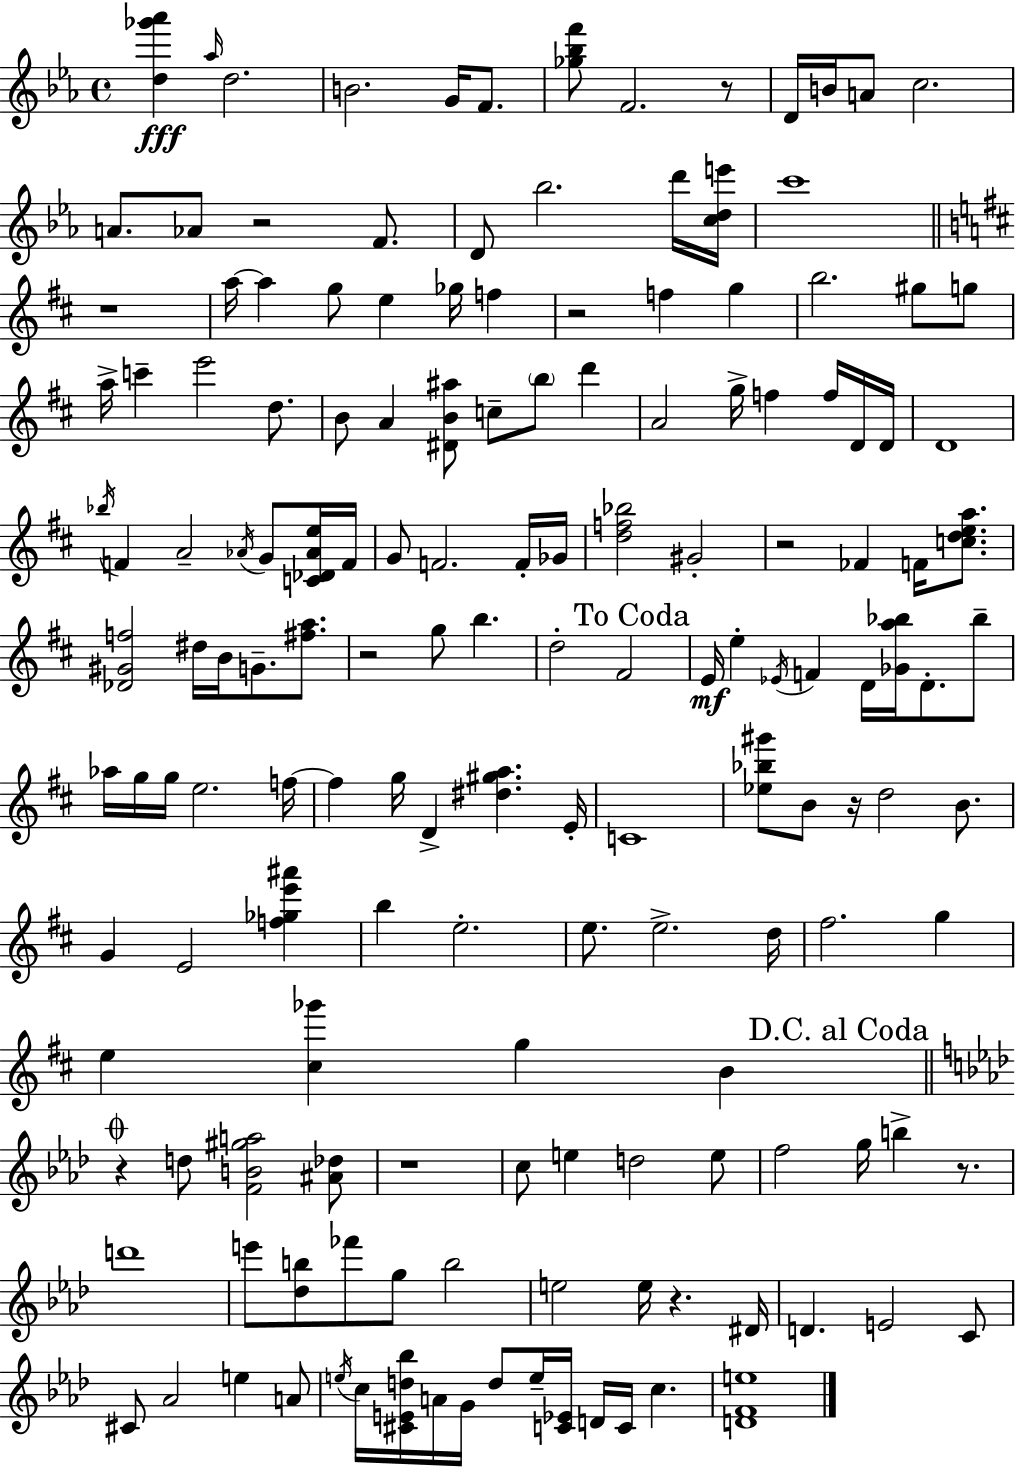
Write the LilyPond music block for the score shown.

{
  \clef treble
  \time 4/4
  \defaultTimeSignature
  \key ees \major
  <d'' ges''' aes'''>4\fff \grace { aes''16 } d''2. | b'2. g'16 f'8. | <ges'' bes'' f'''>8 f'2. r8 | d'16 b'16 a'8 c''2. | \break a'8. aes'8 r2 f'8. | d'8 bes''2. d'''16 <c'' d'' e'''>16 | c'''1 | \bar "||" \break \key b \minor r1 | a''16~ a''4 g''8 e''4 ges''16 f''4 | r2 f''4 g''4 | b''2. gis''8 g''8 | \break a''16-> c'''4-- e'''2 d''8. | b'8 a'4 <dis' b' ais''>8 c''8-- \parenthesize b''8 d'''4 | a'2 g''16-> f''4 f''16 d'16 d'16 | d'1 | \break \acciaccatura { bes''16 } f'4 a'2-- \acciaccatura { aes'16 } g'8 <c' des' aes' e''>16 f'16 | g'8 f'2. f'16-. ges'16 | <d'' f'' bes''>2 gis'2-. | r2 fes'4 f'16 <c'' d'' e'' a''>8. | \break <des' gis' f''>2 dis''16 b'16 g'8.-- <fis'' a''>8. | r2 g''8 b''4. | d''2-. fis'2 | \once \override Score.RehearsalMark.break-visibility = #begin-of-line-invisible \once \override Score.RehearsalMark.self-alignment-X = #RIGHT \mark "To Coda" e'16\mf e''4-. \acciaccatura { ees'16 } f'4 d'16 <ges' a'' bes''>16 d'8.-. bes''8-- | \break aes''16 g''16 g''16 e''2. f''16~ | f''4 g''16 d'4-> <dis'' gis'' a''>4. e'16-. | c'1 | <ees'' bes'' gis'''>8 b'8 r16 d''2 b'8. | \break g'4 e'2 <f'' ges'' e''' ais'''>4 | b''4 e''2.-. | e''8. e''2.-> d''16 | fis''2. g''4 | \break e''4 <cis'' ges'''>4 g''4 b'4 | \once \override Score.RehearsalMark.break-visibility = #begin-of-line-invisible \once \override Score.RehearsalMark.self-alignment-X = #RIGHT \mark "D.C. al Coda" \bar "||" \break \key aes \major <>^\markup { \musicglyph "scripts.coda" } r4 d''8 <f' b' gis'' a''>2 <ais' des''>8 | r1 | c''8 e''4 d''2 e''8 | f''2 g''16 b''4-> r8. | \break d'''1 | e'''8 <des'' b''>8 fes'''8 g''8 b''2 | e''2 e''16 r4. dis'16 | d'4. e'2 c'8 | \break cis'8 aes'2 e''4 a'8 | \acciaccatura { e''16 } c''16 <cis' e' d'' bes''>16 a'16 g'16 d''8 e''16-- <c' ees'>16 d'16 c'16 c''4. | <d' f' e''>1 | \bar "|."
}